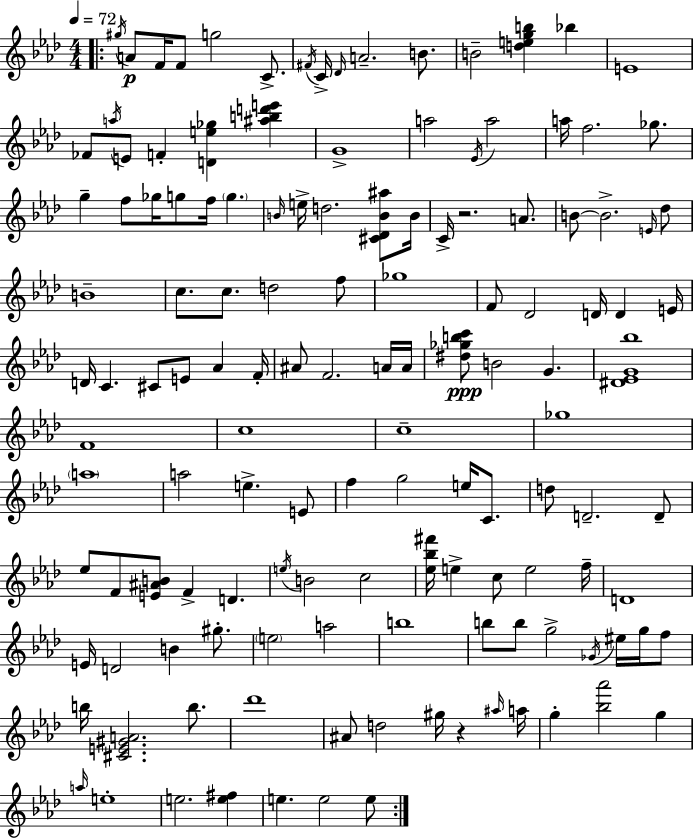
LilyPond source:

{
  \clef treble
  \numericTimeSignature
  \time 4/4
  \key aes \major
  \tempo 4 = 72
  \repeat volta 2 { \bar ".|:" \acciaccatura { gis''16 }\p a'8 f'16 f'8 g''2 c'8.-> | \acciaccatura { fis'16 } c'16-> \grace { des'16 } a'2.-- b'8. | b'2-- <d'' e'' g'' b''>4 bes''4 | e'1 | \break fes'8 \acciaccatura { a''16 } e'8 f'4-. <d' e'' ges''>4 <ais'' b'' d''' e'''>4 | g'1-> | a''2 \acciaccatura { ees'16 } a''2 | a''16 f''2. ges''8. | \break g''4-- f''8 ges''16 g''8 f''16 \parenthesize g''4. | \grace { b'16 } e''16-> d''2. <cis' des' b' ais''>8 b'16 | c'16-> r2. a'8. | b'8~ b'2.-> \grace { e'16 } des''8 | \break b'1-- | c''8. c''8. d''2 f''8 | ges''1 | f'8 des'2 d'16 d'4 e'16 | \break d'16 c'4. cis'8 e'8 aes'4 f'16-. | ais'8 f'2. a'16 a'16 | <dis'' ges'' b'' c'''>8\ppp b'2 g'4. | <dis' ees' g' bes''>1 | \break f'1 | c''1 | c''1-- | ges''1 | \break \parenthesize a''1 | a''2 e''4.-> e'8 | f''4 g''2 e''16 c'8. | d''8 d'2.-- d'8-- | \break ees''8 f'8 <e' ais' b'>8 f'4-> d'4. | \acciaccatura { e''16 } b'2 c''2 | <ees'' bes'' fis'''>16 e''4-> c''8 e''2 f''16-- | d'1 | \break e'16 d'2 b'4 gis''8.-. | \parenthesize e''2 a''2 | b''1 | b''8 b''8 g''2-> \acciaccatura { ges'16 } eis''16 g''16 f''8 | \break b''16 <cis' e' gis' a'>2. b''8. | des'''1 | ais'8 d''2 gis''16 r4 \grace { ais''16 } a''16 | g''4-. <bes'' aes'''>2 g''4 | \break \grace { a''16 } e''1-. | e''2. <e'' fis''>4 | e''4. e''2 e''8 | }
}